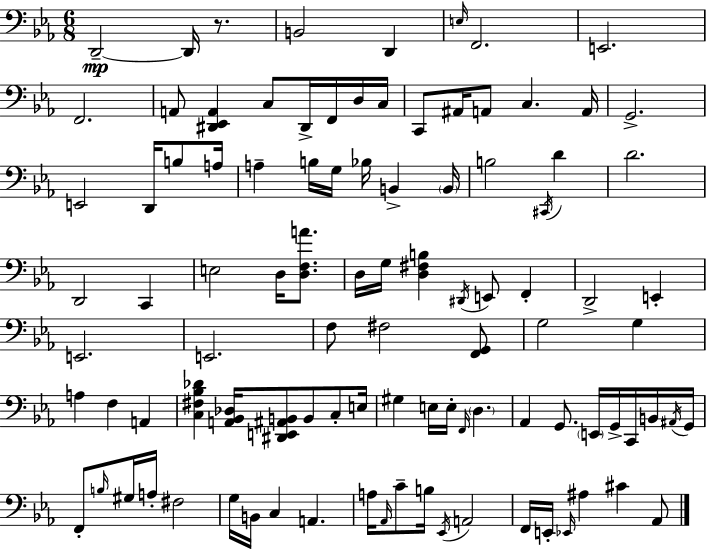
D2/h D2/s R/e. B2/h D2/q {E3/s} F2/h. E2/h. F2/h. A2/e [D#2,Eb2,A2]/q C3/e D#2/s F2/s D3/s C3/s C2/e A#2/s A2/e C3/q. A2/s G2/h. E2/h D2/s B3/e A3/s A3/q B3/s G3/s Bb3/s B2/q B2/s B3/h {C#2/s} D4/q D4/h. D2/h C2/q E3/h D3/s [D3,F3,A4]/e. D3/s G3/s [D3,F#3,B3]/q {D#2/s} E2/e F2/q D2/h E2/q E2/h. E2/h. F3/e F#3/h [F2,G2]/e G3/h G3/q A3/q F3/q A2/q [C3,F#3,Bb3,Db4]/q [A2,Bb2,Db3]/s [D#2,E2,A#2,B2]/e B2/e C3/e E3/s G#3/q E3/s E3/s {F2/s} D3/q. Ab2/q G2/e. E2/s G2/s C2/s B2/s {A#2/s} G2/s F2/e {B3/s} G#3/s A3/s F#3/h G3/s B2/s C3/q A2/q. A3/s {Ab2/s} C4/e B3/s {Eb2/s} A2/h F2/s E2/s {Eb2/s} A#3/q C#4/q Ab2/e